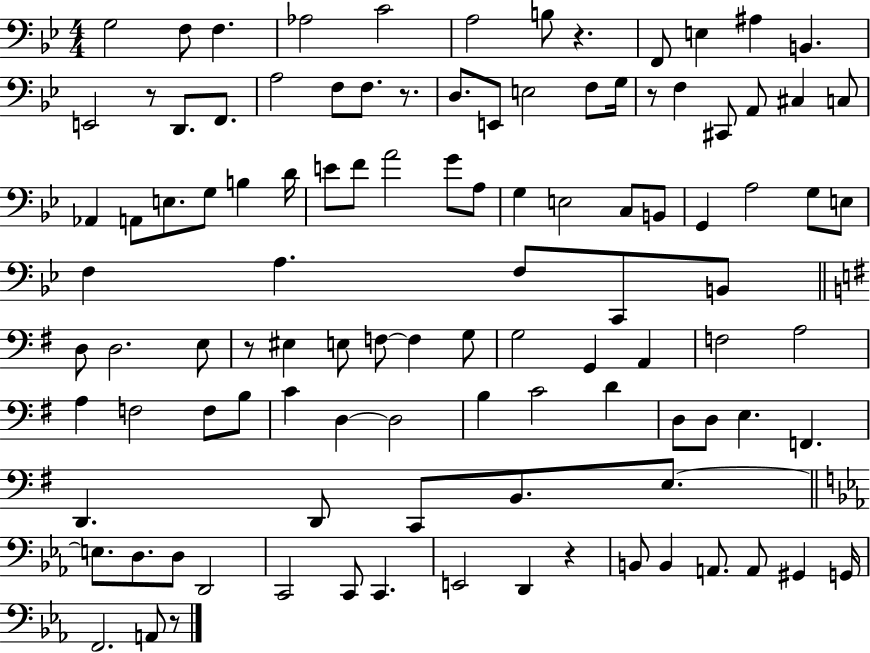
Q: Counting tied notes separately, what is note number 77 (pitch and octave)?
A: E3